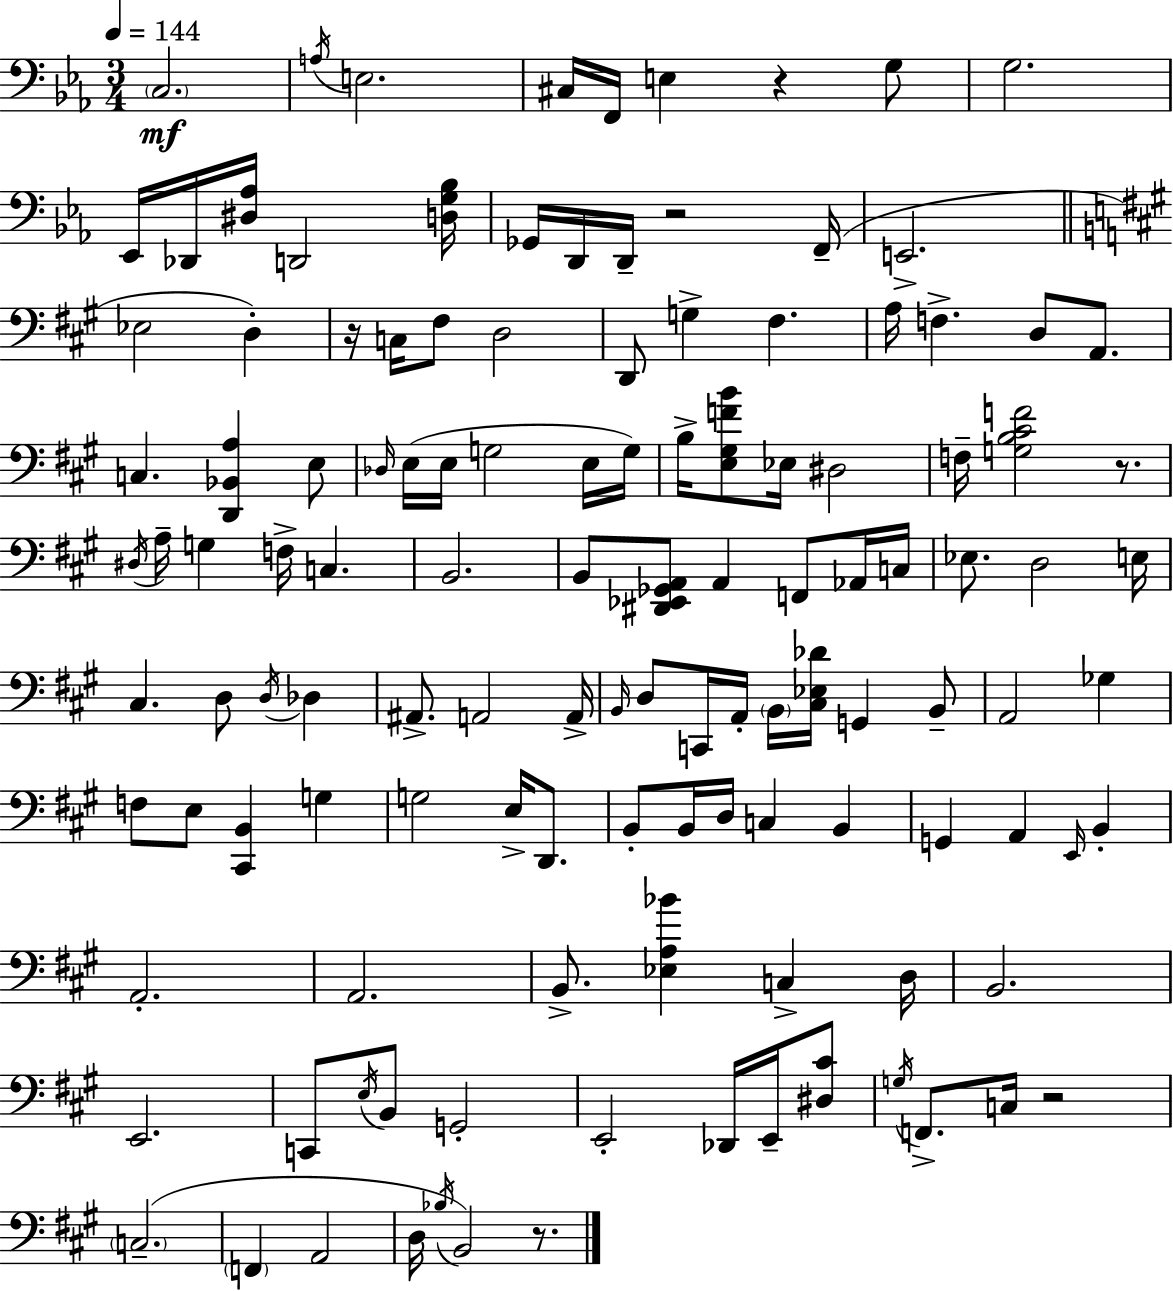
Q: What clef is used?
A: bass